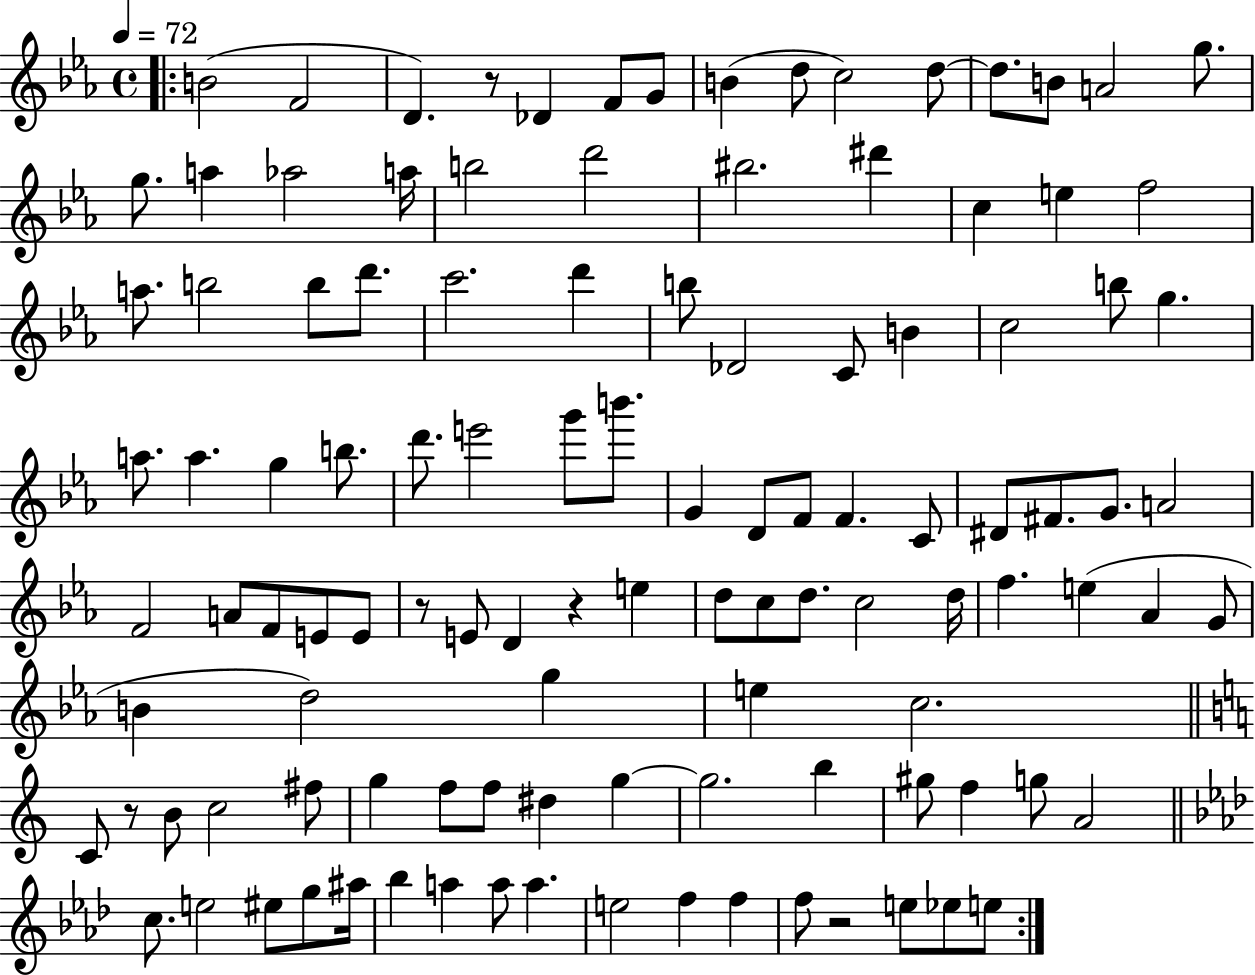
X:1
T:
M:C
L:1/8
Q:1/4=72
K:Eb
|: (=B4 F4 | D3) z _D2 F G | (=B2 d c4) d- | d3/2 =B =A4 g3/2 |
g3/2 =a2 _a4 =a/2 | =b4 d'4 | ^b6 ^d'2 | c2 =e2 f4 |
=a3/2 =b4 =b d'3/2 | c'6 d'2 | =b _D4 C =B2 | c4 =b g3 |
=a3/2 =a3 g2 =b3/2 | d'3/2 =e'4 g' =b'3/2 | G2 D F F3 C | ^D ^F3/2 G3/2 =A4 |
F4 =A F =E =E | z =E D2 z2 =e2 | d c d3/2 c4 d/2 | f3 (=e2 A2 G |
=B2 d4) g2 | =e2 c6 ||
K:C
C z B c4 ^f | g2 f f ^d2 g2- | g6 b2 | ^g f2 =g A4 ||
K:Ab
c3/2 =e4 ^e g ^a/2 | b2 =a2 =a =a3 | =e4 f2 f2 | f z4 =e _e =e :|